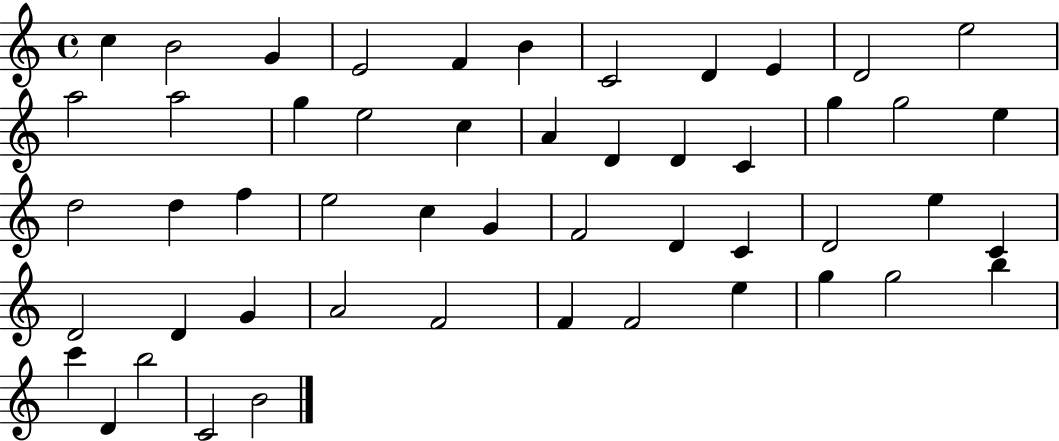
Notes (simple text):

C5/q B4/h G4/q E4/h F4/q B4/q C4/h D4/q E4/q D4/h E5/h A5/h A5/h G5/q E5/h C5/q A4/q D4/q D4/q C4/q G5/q G5/h E5/q D5/h D5/q F5/q E5/h C5/q G4/q F4/h D4/q C4/q D4/h E5/q C4/q D4/h D4/q G4/q A4/h F4/h F4/q F4/h E5/q G5/q G5/h B5/q C6/q D4/q B5/h C4/h B4/h